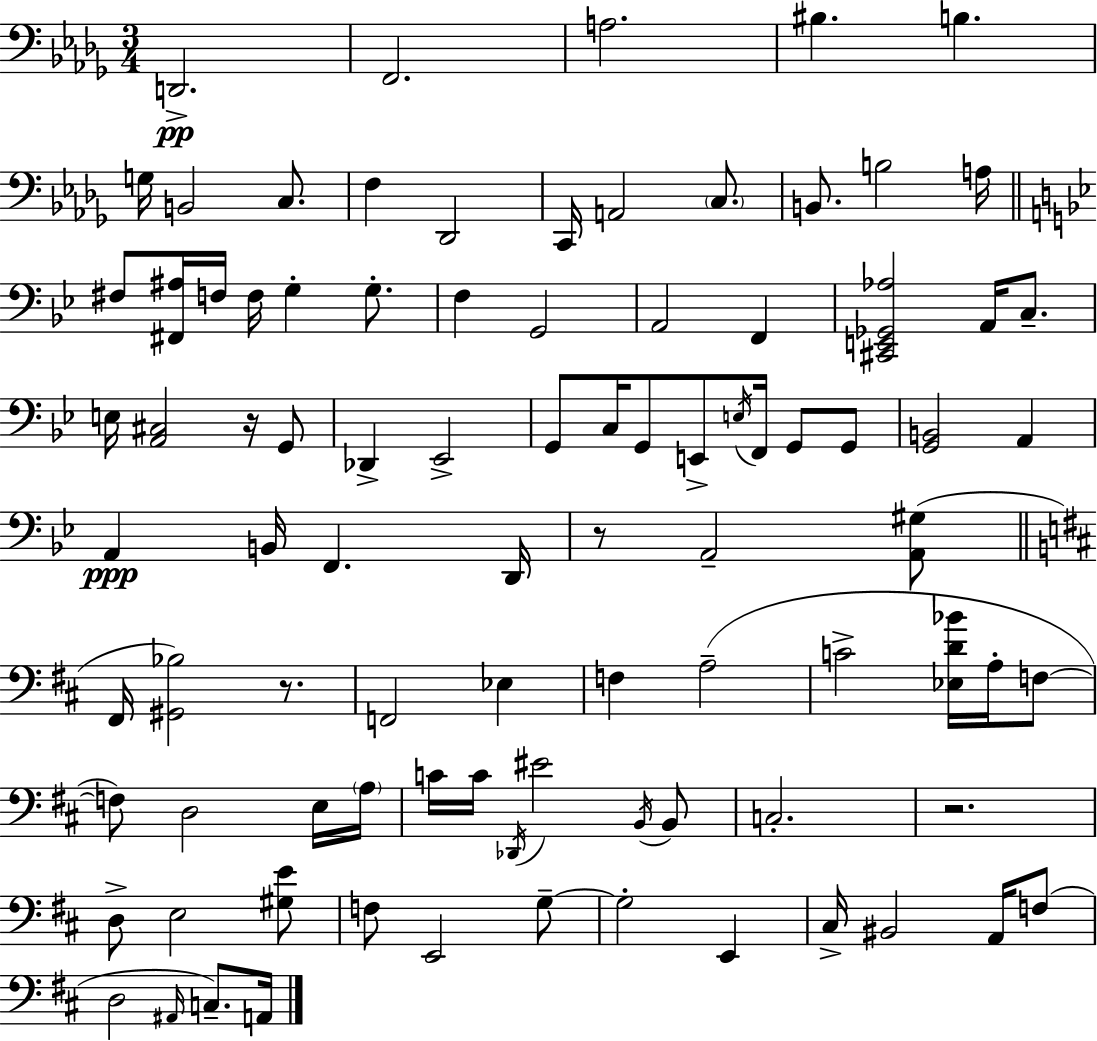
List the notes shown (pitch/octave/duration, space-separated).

D2/h. F2/h. A3/h. B#3/q. B3/q. G3/s B2/h C3/e. F3/q Db2/h C2/s A2/h C3/e. B2/e. B3/h A3/s F#3/e [F#2,A#3]/s F3/s F3/s G3/q G3/e. F3/q G2/h A2/h F2/q [C#2,E2,Gb2,Ab3]/h A2/s C3/e. E3/s [A2,C#3]/h R/s G2/e Db2/q Eb2/h G2/e C3/s G2/e E2/e {E3/s} F2/s G2/e G2/e [G2,B2]/h A2/q A2/q B2/s F2/q. D2/s R/e A2/h [A2,G#3]/e F#2/s [G#2,Bb3]/h R/e. F2/h Eb3/q F3/q A3/h C4/h [Eb3,D4,Bb4]/s A3/s F3/e F3/e D3/h E3/s A3/s C4/s C4/s {Db2/s} E#4/h {B2/s} B2/e C3/h. R/h. D3/e E3/h [G#3,E4]/e F3/e E2/h G3/e G3/h E2/q C#3/s B#2/h A2/s F3/e D3/h {A#2/s} C3/e. A2/s